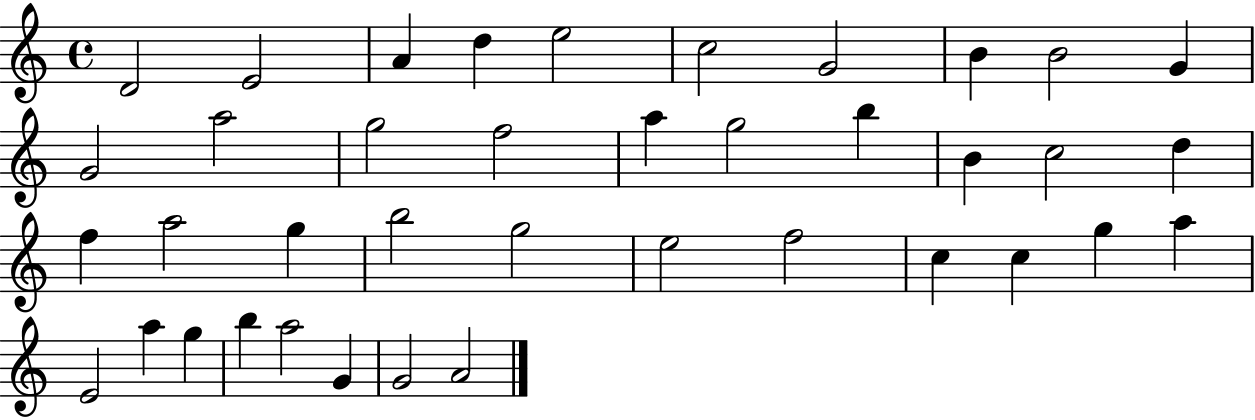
{
  \clef treble
  \time 4/4
  \defaultTimeSignature
  \key c \major
  d'2 e'2 | a'4 d''4 e''2 | c''2 g'2 | b'4 b'2 g'4 | \break g'2 a''2 | g''2 f''2 | a''4 g''2 b''4 | b'4 c''2 d''4 | \break f''4 a''2 g''4 | b''2 g''2 | e''2 f''2 | c''4 c''4 g''4 a''4 | \break e'2 a''4 g''4 | b''4 a''2 g'4 | g'2 a'2 | \bar "|."
}